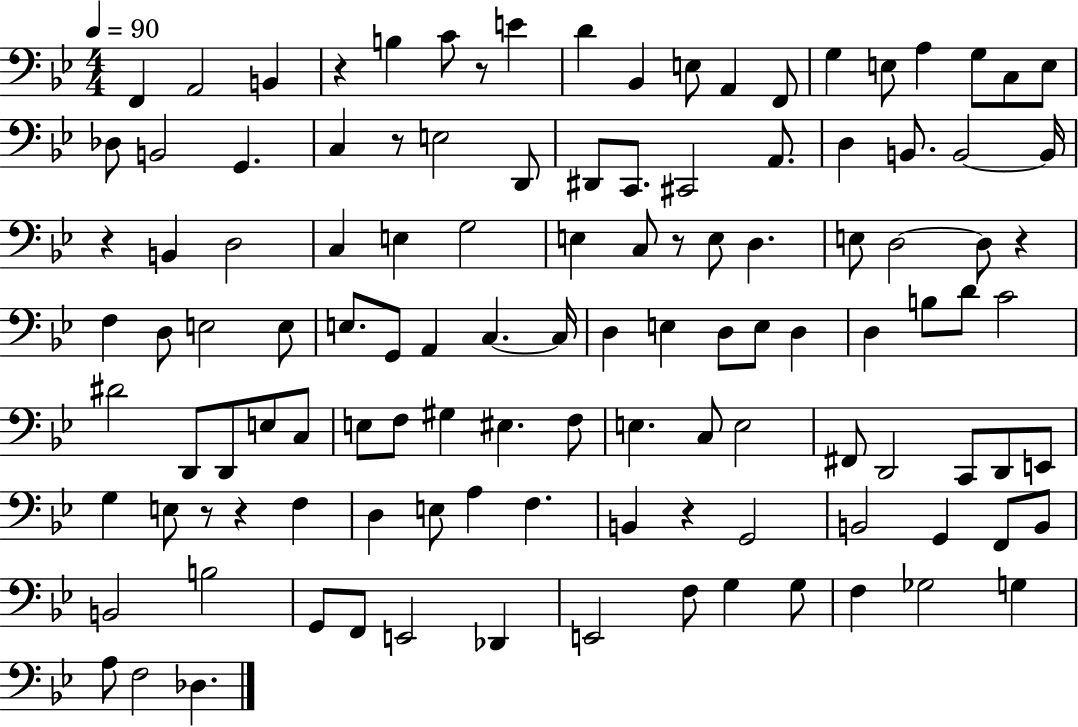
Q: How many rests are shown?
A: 9